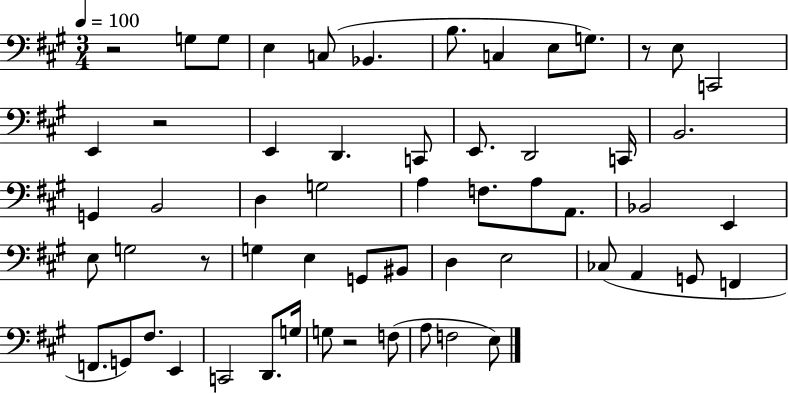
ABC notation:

X:1
T:
M:3/4
L:1/8
Q:1/4=100
K:A clef=bass
z4 =G, =G, | E,2 (=C, _B,,3 | B,3/2 =C,2 E, =G,3/2) | z E, =C,,4 |
E,,2 z4 | E,,2 D,,3 =C,, | E,,3/2 D,,4 =C,,/2 | B,,6 |
=G,,2 B,,4 | D,2 =G,4 | A,2 =F,3/2 A, A,,3/2 | _B,,4 E,,2 |
E, =G,4 z | =G,2 E,2 =G,, ^B,, | D,2 E,4 | (_C, A,,2 =G,, =F,,2 |
=F,,3/2 =G,,) ^F,3/2 E,,2 | =C,,4 D,,3/2 =G,/2 | =G, z4 (=F, | A, =F,4 E,) |]